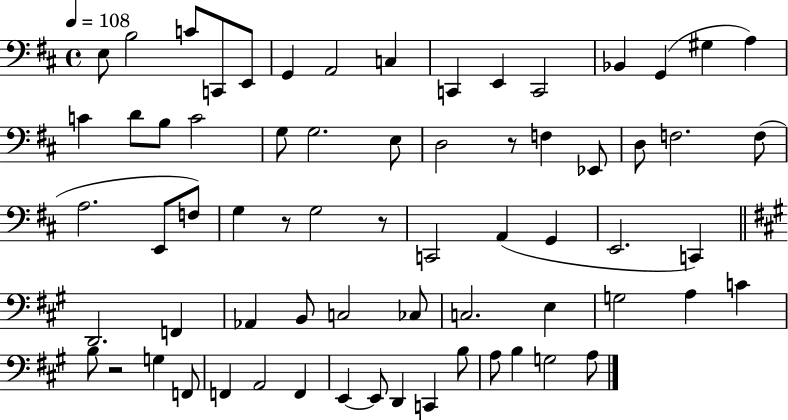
E3/e B3/h C4/e C2/e E2/e G2/q A2/h C3/q C2/q E2/q C2/h Bb2/q G2/q G#3/q A3/q C4/q D4/e B3/e C4/h G3/e G3/h. E3/e D3/h R/e F3/q Eb2/e D3/e F3/h. F3/e A3/h. E2/e F3/e G3/q R/e G3/h R/e C2/h A2/q G2/q E2/h. C2/q D2/h. F2/q Ab2/q B2/e C3/h Cb3/e C3/h. E3/q G3/h A3/q C4/q B3/e R/h G3/q F2/e F2/q A2/h F2/q E2/q E2/e D2/q C2/q B3/e A3/e B3/q G3/h A3/e